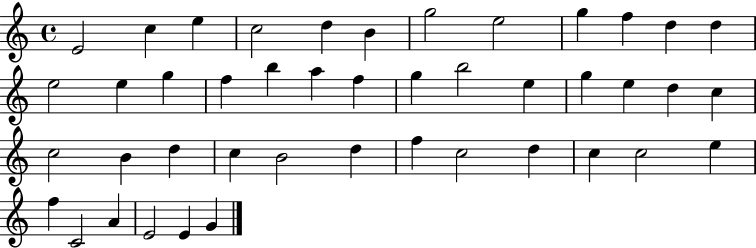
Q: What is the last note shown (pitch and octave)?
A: G4